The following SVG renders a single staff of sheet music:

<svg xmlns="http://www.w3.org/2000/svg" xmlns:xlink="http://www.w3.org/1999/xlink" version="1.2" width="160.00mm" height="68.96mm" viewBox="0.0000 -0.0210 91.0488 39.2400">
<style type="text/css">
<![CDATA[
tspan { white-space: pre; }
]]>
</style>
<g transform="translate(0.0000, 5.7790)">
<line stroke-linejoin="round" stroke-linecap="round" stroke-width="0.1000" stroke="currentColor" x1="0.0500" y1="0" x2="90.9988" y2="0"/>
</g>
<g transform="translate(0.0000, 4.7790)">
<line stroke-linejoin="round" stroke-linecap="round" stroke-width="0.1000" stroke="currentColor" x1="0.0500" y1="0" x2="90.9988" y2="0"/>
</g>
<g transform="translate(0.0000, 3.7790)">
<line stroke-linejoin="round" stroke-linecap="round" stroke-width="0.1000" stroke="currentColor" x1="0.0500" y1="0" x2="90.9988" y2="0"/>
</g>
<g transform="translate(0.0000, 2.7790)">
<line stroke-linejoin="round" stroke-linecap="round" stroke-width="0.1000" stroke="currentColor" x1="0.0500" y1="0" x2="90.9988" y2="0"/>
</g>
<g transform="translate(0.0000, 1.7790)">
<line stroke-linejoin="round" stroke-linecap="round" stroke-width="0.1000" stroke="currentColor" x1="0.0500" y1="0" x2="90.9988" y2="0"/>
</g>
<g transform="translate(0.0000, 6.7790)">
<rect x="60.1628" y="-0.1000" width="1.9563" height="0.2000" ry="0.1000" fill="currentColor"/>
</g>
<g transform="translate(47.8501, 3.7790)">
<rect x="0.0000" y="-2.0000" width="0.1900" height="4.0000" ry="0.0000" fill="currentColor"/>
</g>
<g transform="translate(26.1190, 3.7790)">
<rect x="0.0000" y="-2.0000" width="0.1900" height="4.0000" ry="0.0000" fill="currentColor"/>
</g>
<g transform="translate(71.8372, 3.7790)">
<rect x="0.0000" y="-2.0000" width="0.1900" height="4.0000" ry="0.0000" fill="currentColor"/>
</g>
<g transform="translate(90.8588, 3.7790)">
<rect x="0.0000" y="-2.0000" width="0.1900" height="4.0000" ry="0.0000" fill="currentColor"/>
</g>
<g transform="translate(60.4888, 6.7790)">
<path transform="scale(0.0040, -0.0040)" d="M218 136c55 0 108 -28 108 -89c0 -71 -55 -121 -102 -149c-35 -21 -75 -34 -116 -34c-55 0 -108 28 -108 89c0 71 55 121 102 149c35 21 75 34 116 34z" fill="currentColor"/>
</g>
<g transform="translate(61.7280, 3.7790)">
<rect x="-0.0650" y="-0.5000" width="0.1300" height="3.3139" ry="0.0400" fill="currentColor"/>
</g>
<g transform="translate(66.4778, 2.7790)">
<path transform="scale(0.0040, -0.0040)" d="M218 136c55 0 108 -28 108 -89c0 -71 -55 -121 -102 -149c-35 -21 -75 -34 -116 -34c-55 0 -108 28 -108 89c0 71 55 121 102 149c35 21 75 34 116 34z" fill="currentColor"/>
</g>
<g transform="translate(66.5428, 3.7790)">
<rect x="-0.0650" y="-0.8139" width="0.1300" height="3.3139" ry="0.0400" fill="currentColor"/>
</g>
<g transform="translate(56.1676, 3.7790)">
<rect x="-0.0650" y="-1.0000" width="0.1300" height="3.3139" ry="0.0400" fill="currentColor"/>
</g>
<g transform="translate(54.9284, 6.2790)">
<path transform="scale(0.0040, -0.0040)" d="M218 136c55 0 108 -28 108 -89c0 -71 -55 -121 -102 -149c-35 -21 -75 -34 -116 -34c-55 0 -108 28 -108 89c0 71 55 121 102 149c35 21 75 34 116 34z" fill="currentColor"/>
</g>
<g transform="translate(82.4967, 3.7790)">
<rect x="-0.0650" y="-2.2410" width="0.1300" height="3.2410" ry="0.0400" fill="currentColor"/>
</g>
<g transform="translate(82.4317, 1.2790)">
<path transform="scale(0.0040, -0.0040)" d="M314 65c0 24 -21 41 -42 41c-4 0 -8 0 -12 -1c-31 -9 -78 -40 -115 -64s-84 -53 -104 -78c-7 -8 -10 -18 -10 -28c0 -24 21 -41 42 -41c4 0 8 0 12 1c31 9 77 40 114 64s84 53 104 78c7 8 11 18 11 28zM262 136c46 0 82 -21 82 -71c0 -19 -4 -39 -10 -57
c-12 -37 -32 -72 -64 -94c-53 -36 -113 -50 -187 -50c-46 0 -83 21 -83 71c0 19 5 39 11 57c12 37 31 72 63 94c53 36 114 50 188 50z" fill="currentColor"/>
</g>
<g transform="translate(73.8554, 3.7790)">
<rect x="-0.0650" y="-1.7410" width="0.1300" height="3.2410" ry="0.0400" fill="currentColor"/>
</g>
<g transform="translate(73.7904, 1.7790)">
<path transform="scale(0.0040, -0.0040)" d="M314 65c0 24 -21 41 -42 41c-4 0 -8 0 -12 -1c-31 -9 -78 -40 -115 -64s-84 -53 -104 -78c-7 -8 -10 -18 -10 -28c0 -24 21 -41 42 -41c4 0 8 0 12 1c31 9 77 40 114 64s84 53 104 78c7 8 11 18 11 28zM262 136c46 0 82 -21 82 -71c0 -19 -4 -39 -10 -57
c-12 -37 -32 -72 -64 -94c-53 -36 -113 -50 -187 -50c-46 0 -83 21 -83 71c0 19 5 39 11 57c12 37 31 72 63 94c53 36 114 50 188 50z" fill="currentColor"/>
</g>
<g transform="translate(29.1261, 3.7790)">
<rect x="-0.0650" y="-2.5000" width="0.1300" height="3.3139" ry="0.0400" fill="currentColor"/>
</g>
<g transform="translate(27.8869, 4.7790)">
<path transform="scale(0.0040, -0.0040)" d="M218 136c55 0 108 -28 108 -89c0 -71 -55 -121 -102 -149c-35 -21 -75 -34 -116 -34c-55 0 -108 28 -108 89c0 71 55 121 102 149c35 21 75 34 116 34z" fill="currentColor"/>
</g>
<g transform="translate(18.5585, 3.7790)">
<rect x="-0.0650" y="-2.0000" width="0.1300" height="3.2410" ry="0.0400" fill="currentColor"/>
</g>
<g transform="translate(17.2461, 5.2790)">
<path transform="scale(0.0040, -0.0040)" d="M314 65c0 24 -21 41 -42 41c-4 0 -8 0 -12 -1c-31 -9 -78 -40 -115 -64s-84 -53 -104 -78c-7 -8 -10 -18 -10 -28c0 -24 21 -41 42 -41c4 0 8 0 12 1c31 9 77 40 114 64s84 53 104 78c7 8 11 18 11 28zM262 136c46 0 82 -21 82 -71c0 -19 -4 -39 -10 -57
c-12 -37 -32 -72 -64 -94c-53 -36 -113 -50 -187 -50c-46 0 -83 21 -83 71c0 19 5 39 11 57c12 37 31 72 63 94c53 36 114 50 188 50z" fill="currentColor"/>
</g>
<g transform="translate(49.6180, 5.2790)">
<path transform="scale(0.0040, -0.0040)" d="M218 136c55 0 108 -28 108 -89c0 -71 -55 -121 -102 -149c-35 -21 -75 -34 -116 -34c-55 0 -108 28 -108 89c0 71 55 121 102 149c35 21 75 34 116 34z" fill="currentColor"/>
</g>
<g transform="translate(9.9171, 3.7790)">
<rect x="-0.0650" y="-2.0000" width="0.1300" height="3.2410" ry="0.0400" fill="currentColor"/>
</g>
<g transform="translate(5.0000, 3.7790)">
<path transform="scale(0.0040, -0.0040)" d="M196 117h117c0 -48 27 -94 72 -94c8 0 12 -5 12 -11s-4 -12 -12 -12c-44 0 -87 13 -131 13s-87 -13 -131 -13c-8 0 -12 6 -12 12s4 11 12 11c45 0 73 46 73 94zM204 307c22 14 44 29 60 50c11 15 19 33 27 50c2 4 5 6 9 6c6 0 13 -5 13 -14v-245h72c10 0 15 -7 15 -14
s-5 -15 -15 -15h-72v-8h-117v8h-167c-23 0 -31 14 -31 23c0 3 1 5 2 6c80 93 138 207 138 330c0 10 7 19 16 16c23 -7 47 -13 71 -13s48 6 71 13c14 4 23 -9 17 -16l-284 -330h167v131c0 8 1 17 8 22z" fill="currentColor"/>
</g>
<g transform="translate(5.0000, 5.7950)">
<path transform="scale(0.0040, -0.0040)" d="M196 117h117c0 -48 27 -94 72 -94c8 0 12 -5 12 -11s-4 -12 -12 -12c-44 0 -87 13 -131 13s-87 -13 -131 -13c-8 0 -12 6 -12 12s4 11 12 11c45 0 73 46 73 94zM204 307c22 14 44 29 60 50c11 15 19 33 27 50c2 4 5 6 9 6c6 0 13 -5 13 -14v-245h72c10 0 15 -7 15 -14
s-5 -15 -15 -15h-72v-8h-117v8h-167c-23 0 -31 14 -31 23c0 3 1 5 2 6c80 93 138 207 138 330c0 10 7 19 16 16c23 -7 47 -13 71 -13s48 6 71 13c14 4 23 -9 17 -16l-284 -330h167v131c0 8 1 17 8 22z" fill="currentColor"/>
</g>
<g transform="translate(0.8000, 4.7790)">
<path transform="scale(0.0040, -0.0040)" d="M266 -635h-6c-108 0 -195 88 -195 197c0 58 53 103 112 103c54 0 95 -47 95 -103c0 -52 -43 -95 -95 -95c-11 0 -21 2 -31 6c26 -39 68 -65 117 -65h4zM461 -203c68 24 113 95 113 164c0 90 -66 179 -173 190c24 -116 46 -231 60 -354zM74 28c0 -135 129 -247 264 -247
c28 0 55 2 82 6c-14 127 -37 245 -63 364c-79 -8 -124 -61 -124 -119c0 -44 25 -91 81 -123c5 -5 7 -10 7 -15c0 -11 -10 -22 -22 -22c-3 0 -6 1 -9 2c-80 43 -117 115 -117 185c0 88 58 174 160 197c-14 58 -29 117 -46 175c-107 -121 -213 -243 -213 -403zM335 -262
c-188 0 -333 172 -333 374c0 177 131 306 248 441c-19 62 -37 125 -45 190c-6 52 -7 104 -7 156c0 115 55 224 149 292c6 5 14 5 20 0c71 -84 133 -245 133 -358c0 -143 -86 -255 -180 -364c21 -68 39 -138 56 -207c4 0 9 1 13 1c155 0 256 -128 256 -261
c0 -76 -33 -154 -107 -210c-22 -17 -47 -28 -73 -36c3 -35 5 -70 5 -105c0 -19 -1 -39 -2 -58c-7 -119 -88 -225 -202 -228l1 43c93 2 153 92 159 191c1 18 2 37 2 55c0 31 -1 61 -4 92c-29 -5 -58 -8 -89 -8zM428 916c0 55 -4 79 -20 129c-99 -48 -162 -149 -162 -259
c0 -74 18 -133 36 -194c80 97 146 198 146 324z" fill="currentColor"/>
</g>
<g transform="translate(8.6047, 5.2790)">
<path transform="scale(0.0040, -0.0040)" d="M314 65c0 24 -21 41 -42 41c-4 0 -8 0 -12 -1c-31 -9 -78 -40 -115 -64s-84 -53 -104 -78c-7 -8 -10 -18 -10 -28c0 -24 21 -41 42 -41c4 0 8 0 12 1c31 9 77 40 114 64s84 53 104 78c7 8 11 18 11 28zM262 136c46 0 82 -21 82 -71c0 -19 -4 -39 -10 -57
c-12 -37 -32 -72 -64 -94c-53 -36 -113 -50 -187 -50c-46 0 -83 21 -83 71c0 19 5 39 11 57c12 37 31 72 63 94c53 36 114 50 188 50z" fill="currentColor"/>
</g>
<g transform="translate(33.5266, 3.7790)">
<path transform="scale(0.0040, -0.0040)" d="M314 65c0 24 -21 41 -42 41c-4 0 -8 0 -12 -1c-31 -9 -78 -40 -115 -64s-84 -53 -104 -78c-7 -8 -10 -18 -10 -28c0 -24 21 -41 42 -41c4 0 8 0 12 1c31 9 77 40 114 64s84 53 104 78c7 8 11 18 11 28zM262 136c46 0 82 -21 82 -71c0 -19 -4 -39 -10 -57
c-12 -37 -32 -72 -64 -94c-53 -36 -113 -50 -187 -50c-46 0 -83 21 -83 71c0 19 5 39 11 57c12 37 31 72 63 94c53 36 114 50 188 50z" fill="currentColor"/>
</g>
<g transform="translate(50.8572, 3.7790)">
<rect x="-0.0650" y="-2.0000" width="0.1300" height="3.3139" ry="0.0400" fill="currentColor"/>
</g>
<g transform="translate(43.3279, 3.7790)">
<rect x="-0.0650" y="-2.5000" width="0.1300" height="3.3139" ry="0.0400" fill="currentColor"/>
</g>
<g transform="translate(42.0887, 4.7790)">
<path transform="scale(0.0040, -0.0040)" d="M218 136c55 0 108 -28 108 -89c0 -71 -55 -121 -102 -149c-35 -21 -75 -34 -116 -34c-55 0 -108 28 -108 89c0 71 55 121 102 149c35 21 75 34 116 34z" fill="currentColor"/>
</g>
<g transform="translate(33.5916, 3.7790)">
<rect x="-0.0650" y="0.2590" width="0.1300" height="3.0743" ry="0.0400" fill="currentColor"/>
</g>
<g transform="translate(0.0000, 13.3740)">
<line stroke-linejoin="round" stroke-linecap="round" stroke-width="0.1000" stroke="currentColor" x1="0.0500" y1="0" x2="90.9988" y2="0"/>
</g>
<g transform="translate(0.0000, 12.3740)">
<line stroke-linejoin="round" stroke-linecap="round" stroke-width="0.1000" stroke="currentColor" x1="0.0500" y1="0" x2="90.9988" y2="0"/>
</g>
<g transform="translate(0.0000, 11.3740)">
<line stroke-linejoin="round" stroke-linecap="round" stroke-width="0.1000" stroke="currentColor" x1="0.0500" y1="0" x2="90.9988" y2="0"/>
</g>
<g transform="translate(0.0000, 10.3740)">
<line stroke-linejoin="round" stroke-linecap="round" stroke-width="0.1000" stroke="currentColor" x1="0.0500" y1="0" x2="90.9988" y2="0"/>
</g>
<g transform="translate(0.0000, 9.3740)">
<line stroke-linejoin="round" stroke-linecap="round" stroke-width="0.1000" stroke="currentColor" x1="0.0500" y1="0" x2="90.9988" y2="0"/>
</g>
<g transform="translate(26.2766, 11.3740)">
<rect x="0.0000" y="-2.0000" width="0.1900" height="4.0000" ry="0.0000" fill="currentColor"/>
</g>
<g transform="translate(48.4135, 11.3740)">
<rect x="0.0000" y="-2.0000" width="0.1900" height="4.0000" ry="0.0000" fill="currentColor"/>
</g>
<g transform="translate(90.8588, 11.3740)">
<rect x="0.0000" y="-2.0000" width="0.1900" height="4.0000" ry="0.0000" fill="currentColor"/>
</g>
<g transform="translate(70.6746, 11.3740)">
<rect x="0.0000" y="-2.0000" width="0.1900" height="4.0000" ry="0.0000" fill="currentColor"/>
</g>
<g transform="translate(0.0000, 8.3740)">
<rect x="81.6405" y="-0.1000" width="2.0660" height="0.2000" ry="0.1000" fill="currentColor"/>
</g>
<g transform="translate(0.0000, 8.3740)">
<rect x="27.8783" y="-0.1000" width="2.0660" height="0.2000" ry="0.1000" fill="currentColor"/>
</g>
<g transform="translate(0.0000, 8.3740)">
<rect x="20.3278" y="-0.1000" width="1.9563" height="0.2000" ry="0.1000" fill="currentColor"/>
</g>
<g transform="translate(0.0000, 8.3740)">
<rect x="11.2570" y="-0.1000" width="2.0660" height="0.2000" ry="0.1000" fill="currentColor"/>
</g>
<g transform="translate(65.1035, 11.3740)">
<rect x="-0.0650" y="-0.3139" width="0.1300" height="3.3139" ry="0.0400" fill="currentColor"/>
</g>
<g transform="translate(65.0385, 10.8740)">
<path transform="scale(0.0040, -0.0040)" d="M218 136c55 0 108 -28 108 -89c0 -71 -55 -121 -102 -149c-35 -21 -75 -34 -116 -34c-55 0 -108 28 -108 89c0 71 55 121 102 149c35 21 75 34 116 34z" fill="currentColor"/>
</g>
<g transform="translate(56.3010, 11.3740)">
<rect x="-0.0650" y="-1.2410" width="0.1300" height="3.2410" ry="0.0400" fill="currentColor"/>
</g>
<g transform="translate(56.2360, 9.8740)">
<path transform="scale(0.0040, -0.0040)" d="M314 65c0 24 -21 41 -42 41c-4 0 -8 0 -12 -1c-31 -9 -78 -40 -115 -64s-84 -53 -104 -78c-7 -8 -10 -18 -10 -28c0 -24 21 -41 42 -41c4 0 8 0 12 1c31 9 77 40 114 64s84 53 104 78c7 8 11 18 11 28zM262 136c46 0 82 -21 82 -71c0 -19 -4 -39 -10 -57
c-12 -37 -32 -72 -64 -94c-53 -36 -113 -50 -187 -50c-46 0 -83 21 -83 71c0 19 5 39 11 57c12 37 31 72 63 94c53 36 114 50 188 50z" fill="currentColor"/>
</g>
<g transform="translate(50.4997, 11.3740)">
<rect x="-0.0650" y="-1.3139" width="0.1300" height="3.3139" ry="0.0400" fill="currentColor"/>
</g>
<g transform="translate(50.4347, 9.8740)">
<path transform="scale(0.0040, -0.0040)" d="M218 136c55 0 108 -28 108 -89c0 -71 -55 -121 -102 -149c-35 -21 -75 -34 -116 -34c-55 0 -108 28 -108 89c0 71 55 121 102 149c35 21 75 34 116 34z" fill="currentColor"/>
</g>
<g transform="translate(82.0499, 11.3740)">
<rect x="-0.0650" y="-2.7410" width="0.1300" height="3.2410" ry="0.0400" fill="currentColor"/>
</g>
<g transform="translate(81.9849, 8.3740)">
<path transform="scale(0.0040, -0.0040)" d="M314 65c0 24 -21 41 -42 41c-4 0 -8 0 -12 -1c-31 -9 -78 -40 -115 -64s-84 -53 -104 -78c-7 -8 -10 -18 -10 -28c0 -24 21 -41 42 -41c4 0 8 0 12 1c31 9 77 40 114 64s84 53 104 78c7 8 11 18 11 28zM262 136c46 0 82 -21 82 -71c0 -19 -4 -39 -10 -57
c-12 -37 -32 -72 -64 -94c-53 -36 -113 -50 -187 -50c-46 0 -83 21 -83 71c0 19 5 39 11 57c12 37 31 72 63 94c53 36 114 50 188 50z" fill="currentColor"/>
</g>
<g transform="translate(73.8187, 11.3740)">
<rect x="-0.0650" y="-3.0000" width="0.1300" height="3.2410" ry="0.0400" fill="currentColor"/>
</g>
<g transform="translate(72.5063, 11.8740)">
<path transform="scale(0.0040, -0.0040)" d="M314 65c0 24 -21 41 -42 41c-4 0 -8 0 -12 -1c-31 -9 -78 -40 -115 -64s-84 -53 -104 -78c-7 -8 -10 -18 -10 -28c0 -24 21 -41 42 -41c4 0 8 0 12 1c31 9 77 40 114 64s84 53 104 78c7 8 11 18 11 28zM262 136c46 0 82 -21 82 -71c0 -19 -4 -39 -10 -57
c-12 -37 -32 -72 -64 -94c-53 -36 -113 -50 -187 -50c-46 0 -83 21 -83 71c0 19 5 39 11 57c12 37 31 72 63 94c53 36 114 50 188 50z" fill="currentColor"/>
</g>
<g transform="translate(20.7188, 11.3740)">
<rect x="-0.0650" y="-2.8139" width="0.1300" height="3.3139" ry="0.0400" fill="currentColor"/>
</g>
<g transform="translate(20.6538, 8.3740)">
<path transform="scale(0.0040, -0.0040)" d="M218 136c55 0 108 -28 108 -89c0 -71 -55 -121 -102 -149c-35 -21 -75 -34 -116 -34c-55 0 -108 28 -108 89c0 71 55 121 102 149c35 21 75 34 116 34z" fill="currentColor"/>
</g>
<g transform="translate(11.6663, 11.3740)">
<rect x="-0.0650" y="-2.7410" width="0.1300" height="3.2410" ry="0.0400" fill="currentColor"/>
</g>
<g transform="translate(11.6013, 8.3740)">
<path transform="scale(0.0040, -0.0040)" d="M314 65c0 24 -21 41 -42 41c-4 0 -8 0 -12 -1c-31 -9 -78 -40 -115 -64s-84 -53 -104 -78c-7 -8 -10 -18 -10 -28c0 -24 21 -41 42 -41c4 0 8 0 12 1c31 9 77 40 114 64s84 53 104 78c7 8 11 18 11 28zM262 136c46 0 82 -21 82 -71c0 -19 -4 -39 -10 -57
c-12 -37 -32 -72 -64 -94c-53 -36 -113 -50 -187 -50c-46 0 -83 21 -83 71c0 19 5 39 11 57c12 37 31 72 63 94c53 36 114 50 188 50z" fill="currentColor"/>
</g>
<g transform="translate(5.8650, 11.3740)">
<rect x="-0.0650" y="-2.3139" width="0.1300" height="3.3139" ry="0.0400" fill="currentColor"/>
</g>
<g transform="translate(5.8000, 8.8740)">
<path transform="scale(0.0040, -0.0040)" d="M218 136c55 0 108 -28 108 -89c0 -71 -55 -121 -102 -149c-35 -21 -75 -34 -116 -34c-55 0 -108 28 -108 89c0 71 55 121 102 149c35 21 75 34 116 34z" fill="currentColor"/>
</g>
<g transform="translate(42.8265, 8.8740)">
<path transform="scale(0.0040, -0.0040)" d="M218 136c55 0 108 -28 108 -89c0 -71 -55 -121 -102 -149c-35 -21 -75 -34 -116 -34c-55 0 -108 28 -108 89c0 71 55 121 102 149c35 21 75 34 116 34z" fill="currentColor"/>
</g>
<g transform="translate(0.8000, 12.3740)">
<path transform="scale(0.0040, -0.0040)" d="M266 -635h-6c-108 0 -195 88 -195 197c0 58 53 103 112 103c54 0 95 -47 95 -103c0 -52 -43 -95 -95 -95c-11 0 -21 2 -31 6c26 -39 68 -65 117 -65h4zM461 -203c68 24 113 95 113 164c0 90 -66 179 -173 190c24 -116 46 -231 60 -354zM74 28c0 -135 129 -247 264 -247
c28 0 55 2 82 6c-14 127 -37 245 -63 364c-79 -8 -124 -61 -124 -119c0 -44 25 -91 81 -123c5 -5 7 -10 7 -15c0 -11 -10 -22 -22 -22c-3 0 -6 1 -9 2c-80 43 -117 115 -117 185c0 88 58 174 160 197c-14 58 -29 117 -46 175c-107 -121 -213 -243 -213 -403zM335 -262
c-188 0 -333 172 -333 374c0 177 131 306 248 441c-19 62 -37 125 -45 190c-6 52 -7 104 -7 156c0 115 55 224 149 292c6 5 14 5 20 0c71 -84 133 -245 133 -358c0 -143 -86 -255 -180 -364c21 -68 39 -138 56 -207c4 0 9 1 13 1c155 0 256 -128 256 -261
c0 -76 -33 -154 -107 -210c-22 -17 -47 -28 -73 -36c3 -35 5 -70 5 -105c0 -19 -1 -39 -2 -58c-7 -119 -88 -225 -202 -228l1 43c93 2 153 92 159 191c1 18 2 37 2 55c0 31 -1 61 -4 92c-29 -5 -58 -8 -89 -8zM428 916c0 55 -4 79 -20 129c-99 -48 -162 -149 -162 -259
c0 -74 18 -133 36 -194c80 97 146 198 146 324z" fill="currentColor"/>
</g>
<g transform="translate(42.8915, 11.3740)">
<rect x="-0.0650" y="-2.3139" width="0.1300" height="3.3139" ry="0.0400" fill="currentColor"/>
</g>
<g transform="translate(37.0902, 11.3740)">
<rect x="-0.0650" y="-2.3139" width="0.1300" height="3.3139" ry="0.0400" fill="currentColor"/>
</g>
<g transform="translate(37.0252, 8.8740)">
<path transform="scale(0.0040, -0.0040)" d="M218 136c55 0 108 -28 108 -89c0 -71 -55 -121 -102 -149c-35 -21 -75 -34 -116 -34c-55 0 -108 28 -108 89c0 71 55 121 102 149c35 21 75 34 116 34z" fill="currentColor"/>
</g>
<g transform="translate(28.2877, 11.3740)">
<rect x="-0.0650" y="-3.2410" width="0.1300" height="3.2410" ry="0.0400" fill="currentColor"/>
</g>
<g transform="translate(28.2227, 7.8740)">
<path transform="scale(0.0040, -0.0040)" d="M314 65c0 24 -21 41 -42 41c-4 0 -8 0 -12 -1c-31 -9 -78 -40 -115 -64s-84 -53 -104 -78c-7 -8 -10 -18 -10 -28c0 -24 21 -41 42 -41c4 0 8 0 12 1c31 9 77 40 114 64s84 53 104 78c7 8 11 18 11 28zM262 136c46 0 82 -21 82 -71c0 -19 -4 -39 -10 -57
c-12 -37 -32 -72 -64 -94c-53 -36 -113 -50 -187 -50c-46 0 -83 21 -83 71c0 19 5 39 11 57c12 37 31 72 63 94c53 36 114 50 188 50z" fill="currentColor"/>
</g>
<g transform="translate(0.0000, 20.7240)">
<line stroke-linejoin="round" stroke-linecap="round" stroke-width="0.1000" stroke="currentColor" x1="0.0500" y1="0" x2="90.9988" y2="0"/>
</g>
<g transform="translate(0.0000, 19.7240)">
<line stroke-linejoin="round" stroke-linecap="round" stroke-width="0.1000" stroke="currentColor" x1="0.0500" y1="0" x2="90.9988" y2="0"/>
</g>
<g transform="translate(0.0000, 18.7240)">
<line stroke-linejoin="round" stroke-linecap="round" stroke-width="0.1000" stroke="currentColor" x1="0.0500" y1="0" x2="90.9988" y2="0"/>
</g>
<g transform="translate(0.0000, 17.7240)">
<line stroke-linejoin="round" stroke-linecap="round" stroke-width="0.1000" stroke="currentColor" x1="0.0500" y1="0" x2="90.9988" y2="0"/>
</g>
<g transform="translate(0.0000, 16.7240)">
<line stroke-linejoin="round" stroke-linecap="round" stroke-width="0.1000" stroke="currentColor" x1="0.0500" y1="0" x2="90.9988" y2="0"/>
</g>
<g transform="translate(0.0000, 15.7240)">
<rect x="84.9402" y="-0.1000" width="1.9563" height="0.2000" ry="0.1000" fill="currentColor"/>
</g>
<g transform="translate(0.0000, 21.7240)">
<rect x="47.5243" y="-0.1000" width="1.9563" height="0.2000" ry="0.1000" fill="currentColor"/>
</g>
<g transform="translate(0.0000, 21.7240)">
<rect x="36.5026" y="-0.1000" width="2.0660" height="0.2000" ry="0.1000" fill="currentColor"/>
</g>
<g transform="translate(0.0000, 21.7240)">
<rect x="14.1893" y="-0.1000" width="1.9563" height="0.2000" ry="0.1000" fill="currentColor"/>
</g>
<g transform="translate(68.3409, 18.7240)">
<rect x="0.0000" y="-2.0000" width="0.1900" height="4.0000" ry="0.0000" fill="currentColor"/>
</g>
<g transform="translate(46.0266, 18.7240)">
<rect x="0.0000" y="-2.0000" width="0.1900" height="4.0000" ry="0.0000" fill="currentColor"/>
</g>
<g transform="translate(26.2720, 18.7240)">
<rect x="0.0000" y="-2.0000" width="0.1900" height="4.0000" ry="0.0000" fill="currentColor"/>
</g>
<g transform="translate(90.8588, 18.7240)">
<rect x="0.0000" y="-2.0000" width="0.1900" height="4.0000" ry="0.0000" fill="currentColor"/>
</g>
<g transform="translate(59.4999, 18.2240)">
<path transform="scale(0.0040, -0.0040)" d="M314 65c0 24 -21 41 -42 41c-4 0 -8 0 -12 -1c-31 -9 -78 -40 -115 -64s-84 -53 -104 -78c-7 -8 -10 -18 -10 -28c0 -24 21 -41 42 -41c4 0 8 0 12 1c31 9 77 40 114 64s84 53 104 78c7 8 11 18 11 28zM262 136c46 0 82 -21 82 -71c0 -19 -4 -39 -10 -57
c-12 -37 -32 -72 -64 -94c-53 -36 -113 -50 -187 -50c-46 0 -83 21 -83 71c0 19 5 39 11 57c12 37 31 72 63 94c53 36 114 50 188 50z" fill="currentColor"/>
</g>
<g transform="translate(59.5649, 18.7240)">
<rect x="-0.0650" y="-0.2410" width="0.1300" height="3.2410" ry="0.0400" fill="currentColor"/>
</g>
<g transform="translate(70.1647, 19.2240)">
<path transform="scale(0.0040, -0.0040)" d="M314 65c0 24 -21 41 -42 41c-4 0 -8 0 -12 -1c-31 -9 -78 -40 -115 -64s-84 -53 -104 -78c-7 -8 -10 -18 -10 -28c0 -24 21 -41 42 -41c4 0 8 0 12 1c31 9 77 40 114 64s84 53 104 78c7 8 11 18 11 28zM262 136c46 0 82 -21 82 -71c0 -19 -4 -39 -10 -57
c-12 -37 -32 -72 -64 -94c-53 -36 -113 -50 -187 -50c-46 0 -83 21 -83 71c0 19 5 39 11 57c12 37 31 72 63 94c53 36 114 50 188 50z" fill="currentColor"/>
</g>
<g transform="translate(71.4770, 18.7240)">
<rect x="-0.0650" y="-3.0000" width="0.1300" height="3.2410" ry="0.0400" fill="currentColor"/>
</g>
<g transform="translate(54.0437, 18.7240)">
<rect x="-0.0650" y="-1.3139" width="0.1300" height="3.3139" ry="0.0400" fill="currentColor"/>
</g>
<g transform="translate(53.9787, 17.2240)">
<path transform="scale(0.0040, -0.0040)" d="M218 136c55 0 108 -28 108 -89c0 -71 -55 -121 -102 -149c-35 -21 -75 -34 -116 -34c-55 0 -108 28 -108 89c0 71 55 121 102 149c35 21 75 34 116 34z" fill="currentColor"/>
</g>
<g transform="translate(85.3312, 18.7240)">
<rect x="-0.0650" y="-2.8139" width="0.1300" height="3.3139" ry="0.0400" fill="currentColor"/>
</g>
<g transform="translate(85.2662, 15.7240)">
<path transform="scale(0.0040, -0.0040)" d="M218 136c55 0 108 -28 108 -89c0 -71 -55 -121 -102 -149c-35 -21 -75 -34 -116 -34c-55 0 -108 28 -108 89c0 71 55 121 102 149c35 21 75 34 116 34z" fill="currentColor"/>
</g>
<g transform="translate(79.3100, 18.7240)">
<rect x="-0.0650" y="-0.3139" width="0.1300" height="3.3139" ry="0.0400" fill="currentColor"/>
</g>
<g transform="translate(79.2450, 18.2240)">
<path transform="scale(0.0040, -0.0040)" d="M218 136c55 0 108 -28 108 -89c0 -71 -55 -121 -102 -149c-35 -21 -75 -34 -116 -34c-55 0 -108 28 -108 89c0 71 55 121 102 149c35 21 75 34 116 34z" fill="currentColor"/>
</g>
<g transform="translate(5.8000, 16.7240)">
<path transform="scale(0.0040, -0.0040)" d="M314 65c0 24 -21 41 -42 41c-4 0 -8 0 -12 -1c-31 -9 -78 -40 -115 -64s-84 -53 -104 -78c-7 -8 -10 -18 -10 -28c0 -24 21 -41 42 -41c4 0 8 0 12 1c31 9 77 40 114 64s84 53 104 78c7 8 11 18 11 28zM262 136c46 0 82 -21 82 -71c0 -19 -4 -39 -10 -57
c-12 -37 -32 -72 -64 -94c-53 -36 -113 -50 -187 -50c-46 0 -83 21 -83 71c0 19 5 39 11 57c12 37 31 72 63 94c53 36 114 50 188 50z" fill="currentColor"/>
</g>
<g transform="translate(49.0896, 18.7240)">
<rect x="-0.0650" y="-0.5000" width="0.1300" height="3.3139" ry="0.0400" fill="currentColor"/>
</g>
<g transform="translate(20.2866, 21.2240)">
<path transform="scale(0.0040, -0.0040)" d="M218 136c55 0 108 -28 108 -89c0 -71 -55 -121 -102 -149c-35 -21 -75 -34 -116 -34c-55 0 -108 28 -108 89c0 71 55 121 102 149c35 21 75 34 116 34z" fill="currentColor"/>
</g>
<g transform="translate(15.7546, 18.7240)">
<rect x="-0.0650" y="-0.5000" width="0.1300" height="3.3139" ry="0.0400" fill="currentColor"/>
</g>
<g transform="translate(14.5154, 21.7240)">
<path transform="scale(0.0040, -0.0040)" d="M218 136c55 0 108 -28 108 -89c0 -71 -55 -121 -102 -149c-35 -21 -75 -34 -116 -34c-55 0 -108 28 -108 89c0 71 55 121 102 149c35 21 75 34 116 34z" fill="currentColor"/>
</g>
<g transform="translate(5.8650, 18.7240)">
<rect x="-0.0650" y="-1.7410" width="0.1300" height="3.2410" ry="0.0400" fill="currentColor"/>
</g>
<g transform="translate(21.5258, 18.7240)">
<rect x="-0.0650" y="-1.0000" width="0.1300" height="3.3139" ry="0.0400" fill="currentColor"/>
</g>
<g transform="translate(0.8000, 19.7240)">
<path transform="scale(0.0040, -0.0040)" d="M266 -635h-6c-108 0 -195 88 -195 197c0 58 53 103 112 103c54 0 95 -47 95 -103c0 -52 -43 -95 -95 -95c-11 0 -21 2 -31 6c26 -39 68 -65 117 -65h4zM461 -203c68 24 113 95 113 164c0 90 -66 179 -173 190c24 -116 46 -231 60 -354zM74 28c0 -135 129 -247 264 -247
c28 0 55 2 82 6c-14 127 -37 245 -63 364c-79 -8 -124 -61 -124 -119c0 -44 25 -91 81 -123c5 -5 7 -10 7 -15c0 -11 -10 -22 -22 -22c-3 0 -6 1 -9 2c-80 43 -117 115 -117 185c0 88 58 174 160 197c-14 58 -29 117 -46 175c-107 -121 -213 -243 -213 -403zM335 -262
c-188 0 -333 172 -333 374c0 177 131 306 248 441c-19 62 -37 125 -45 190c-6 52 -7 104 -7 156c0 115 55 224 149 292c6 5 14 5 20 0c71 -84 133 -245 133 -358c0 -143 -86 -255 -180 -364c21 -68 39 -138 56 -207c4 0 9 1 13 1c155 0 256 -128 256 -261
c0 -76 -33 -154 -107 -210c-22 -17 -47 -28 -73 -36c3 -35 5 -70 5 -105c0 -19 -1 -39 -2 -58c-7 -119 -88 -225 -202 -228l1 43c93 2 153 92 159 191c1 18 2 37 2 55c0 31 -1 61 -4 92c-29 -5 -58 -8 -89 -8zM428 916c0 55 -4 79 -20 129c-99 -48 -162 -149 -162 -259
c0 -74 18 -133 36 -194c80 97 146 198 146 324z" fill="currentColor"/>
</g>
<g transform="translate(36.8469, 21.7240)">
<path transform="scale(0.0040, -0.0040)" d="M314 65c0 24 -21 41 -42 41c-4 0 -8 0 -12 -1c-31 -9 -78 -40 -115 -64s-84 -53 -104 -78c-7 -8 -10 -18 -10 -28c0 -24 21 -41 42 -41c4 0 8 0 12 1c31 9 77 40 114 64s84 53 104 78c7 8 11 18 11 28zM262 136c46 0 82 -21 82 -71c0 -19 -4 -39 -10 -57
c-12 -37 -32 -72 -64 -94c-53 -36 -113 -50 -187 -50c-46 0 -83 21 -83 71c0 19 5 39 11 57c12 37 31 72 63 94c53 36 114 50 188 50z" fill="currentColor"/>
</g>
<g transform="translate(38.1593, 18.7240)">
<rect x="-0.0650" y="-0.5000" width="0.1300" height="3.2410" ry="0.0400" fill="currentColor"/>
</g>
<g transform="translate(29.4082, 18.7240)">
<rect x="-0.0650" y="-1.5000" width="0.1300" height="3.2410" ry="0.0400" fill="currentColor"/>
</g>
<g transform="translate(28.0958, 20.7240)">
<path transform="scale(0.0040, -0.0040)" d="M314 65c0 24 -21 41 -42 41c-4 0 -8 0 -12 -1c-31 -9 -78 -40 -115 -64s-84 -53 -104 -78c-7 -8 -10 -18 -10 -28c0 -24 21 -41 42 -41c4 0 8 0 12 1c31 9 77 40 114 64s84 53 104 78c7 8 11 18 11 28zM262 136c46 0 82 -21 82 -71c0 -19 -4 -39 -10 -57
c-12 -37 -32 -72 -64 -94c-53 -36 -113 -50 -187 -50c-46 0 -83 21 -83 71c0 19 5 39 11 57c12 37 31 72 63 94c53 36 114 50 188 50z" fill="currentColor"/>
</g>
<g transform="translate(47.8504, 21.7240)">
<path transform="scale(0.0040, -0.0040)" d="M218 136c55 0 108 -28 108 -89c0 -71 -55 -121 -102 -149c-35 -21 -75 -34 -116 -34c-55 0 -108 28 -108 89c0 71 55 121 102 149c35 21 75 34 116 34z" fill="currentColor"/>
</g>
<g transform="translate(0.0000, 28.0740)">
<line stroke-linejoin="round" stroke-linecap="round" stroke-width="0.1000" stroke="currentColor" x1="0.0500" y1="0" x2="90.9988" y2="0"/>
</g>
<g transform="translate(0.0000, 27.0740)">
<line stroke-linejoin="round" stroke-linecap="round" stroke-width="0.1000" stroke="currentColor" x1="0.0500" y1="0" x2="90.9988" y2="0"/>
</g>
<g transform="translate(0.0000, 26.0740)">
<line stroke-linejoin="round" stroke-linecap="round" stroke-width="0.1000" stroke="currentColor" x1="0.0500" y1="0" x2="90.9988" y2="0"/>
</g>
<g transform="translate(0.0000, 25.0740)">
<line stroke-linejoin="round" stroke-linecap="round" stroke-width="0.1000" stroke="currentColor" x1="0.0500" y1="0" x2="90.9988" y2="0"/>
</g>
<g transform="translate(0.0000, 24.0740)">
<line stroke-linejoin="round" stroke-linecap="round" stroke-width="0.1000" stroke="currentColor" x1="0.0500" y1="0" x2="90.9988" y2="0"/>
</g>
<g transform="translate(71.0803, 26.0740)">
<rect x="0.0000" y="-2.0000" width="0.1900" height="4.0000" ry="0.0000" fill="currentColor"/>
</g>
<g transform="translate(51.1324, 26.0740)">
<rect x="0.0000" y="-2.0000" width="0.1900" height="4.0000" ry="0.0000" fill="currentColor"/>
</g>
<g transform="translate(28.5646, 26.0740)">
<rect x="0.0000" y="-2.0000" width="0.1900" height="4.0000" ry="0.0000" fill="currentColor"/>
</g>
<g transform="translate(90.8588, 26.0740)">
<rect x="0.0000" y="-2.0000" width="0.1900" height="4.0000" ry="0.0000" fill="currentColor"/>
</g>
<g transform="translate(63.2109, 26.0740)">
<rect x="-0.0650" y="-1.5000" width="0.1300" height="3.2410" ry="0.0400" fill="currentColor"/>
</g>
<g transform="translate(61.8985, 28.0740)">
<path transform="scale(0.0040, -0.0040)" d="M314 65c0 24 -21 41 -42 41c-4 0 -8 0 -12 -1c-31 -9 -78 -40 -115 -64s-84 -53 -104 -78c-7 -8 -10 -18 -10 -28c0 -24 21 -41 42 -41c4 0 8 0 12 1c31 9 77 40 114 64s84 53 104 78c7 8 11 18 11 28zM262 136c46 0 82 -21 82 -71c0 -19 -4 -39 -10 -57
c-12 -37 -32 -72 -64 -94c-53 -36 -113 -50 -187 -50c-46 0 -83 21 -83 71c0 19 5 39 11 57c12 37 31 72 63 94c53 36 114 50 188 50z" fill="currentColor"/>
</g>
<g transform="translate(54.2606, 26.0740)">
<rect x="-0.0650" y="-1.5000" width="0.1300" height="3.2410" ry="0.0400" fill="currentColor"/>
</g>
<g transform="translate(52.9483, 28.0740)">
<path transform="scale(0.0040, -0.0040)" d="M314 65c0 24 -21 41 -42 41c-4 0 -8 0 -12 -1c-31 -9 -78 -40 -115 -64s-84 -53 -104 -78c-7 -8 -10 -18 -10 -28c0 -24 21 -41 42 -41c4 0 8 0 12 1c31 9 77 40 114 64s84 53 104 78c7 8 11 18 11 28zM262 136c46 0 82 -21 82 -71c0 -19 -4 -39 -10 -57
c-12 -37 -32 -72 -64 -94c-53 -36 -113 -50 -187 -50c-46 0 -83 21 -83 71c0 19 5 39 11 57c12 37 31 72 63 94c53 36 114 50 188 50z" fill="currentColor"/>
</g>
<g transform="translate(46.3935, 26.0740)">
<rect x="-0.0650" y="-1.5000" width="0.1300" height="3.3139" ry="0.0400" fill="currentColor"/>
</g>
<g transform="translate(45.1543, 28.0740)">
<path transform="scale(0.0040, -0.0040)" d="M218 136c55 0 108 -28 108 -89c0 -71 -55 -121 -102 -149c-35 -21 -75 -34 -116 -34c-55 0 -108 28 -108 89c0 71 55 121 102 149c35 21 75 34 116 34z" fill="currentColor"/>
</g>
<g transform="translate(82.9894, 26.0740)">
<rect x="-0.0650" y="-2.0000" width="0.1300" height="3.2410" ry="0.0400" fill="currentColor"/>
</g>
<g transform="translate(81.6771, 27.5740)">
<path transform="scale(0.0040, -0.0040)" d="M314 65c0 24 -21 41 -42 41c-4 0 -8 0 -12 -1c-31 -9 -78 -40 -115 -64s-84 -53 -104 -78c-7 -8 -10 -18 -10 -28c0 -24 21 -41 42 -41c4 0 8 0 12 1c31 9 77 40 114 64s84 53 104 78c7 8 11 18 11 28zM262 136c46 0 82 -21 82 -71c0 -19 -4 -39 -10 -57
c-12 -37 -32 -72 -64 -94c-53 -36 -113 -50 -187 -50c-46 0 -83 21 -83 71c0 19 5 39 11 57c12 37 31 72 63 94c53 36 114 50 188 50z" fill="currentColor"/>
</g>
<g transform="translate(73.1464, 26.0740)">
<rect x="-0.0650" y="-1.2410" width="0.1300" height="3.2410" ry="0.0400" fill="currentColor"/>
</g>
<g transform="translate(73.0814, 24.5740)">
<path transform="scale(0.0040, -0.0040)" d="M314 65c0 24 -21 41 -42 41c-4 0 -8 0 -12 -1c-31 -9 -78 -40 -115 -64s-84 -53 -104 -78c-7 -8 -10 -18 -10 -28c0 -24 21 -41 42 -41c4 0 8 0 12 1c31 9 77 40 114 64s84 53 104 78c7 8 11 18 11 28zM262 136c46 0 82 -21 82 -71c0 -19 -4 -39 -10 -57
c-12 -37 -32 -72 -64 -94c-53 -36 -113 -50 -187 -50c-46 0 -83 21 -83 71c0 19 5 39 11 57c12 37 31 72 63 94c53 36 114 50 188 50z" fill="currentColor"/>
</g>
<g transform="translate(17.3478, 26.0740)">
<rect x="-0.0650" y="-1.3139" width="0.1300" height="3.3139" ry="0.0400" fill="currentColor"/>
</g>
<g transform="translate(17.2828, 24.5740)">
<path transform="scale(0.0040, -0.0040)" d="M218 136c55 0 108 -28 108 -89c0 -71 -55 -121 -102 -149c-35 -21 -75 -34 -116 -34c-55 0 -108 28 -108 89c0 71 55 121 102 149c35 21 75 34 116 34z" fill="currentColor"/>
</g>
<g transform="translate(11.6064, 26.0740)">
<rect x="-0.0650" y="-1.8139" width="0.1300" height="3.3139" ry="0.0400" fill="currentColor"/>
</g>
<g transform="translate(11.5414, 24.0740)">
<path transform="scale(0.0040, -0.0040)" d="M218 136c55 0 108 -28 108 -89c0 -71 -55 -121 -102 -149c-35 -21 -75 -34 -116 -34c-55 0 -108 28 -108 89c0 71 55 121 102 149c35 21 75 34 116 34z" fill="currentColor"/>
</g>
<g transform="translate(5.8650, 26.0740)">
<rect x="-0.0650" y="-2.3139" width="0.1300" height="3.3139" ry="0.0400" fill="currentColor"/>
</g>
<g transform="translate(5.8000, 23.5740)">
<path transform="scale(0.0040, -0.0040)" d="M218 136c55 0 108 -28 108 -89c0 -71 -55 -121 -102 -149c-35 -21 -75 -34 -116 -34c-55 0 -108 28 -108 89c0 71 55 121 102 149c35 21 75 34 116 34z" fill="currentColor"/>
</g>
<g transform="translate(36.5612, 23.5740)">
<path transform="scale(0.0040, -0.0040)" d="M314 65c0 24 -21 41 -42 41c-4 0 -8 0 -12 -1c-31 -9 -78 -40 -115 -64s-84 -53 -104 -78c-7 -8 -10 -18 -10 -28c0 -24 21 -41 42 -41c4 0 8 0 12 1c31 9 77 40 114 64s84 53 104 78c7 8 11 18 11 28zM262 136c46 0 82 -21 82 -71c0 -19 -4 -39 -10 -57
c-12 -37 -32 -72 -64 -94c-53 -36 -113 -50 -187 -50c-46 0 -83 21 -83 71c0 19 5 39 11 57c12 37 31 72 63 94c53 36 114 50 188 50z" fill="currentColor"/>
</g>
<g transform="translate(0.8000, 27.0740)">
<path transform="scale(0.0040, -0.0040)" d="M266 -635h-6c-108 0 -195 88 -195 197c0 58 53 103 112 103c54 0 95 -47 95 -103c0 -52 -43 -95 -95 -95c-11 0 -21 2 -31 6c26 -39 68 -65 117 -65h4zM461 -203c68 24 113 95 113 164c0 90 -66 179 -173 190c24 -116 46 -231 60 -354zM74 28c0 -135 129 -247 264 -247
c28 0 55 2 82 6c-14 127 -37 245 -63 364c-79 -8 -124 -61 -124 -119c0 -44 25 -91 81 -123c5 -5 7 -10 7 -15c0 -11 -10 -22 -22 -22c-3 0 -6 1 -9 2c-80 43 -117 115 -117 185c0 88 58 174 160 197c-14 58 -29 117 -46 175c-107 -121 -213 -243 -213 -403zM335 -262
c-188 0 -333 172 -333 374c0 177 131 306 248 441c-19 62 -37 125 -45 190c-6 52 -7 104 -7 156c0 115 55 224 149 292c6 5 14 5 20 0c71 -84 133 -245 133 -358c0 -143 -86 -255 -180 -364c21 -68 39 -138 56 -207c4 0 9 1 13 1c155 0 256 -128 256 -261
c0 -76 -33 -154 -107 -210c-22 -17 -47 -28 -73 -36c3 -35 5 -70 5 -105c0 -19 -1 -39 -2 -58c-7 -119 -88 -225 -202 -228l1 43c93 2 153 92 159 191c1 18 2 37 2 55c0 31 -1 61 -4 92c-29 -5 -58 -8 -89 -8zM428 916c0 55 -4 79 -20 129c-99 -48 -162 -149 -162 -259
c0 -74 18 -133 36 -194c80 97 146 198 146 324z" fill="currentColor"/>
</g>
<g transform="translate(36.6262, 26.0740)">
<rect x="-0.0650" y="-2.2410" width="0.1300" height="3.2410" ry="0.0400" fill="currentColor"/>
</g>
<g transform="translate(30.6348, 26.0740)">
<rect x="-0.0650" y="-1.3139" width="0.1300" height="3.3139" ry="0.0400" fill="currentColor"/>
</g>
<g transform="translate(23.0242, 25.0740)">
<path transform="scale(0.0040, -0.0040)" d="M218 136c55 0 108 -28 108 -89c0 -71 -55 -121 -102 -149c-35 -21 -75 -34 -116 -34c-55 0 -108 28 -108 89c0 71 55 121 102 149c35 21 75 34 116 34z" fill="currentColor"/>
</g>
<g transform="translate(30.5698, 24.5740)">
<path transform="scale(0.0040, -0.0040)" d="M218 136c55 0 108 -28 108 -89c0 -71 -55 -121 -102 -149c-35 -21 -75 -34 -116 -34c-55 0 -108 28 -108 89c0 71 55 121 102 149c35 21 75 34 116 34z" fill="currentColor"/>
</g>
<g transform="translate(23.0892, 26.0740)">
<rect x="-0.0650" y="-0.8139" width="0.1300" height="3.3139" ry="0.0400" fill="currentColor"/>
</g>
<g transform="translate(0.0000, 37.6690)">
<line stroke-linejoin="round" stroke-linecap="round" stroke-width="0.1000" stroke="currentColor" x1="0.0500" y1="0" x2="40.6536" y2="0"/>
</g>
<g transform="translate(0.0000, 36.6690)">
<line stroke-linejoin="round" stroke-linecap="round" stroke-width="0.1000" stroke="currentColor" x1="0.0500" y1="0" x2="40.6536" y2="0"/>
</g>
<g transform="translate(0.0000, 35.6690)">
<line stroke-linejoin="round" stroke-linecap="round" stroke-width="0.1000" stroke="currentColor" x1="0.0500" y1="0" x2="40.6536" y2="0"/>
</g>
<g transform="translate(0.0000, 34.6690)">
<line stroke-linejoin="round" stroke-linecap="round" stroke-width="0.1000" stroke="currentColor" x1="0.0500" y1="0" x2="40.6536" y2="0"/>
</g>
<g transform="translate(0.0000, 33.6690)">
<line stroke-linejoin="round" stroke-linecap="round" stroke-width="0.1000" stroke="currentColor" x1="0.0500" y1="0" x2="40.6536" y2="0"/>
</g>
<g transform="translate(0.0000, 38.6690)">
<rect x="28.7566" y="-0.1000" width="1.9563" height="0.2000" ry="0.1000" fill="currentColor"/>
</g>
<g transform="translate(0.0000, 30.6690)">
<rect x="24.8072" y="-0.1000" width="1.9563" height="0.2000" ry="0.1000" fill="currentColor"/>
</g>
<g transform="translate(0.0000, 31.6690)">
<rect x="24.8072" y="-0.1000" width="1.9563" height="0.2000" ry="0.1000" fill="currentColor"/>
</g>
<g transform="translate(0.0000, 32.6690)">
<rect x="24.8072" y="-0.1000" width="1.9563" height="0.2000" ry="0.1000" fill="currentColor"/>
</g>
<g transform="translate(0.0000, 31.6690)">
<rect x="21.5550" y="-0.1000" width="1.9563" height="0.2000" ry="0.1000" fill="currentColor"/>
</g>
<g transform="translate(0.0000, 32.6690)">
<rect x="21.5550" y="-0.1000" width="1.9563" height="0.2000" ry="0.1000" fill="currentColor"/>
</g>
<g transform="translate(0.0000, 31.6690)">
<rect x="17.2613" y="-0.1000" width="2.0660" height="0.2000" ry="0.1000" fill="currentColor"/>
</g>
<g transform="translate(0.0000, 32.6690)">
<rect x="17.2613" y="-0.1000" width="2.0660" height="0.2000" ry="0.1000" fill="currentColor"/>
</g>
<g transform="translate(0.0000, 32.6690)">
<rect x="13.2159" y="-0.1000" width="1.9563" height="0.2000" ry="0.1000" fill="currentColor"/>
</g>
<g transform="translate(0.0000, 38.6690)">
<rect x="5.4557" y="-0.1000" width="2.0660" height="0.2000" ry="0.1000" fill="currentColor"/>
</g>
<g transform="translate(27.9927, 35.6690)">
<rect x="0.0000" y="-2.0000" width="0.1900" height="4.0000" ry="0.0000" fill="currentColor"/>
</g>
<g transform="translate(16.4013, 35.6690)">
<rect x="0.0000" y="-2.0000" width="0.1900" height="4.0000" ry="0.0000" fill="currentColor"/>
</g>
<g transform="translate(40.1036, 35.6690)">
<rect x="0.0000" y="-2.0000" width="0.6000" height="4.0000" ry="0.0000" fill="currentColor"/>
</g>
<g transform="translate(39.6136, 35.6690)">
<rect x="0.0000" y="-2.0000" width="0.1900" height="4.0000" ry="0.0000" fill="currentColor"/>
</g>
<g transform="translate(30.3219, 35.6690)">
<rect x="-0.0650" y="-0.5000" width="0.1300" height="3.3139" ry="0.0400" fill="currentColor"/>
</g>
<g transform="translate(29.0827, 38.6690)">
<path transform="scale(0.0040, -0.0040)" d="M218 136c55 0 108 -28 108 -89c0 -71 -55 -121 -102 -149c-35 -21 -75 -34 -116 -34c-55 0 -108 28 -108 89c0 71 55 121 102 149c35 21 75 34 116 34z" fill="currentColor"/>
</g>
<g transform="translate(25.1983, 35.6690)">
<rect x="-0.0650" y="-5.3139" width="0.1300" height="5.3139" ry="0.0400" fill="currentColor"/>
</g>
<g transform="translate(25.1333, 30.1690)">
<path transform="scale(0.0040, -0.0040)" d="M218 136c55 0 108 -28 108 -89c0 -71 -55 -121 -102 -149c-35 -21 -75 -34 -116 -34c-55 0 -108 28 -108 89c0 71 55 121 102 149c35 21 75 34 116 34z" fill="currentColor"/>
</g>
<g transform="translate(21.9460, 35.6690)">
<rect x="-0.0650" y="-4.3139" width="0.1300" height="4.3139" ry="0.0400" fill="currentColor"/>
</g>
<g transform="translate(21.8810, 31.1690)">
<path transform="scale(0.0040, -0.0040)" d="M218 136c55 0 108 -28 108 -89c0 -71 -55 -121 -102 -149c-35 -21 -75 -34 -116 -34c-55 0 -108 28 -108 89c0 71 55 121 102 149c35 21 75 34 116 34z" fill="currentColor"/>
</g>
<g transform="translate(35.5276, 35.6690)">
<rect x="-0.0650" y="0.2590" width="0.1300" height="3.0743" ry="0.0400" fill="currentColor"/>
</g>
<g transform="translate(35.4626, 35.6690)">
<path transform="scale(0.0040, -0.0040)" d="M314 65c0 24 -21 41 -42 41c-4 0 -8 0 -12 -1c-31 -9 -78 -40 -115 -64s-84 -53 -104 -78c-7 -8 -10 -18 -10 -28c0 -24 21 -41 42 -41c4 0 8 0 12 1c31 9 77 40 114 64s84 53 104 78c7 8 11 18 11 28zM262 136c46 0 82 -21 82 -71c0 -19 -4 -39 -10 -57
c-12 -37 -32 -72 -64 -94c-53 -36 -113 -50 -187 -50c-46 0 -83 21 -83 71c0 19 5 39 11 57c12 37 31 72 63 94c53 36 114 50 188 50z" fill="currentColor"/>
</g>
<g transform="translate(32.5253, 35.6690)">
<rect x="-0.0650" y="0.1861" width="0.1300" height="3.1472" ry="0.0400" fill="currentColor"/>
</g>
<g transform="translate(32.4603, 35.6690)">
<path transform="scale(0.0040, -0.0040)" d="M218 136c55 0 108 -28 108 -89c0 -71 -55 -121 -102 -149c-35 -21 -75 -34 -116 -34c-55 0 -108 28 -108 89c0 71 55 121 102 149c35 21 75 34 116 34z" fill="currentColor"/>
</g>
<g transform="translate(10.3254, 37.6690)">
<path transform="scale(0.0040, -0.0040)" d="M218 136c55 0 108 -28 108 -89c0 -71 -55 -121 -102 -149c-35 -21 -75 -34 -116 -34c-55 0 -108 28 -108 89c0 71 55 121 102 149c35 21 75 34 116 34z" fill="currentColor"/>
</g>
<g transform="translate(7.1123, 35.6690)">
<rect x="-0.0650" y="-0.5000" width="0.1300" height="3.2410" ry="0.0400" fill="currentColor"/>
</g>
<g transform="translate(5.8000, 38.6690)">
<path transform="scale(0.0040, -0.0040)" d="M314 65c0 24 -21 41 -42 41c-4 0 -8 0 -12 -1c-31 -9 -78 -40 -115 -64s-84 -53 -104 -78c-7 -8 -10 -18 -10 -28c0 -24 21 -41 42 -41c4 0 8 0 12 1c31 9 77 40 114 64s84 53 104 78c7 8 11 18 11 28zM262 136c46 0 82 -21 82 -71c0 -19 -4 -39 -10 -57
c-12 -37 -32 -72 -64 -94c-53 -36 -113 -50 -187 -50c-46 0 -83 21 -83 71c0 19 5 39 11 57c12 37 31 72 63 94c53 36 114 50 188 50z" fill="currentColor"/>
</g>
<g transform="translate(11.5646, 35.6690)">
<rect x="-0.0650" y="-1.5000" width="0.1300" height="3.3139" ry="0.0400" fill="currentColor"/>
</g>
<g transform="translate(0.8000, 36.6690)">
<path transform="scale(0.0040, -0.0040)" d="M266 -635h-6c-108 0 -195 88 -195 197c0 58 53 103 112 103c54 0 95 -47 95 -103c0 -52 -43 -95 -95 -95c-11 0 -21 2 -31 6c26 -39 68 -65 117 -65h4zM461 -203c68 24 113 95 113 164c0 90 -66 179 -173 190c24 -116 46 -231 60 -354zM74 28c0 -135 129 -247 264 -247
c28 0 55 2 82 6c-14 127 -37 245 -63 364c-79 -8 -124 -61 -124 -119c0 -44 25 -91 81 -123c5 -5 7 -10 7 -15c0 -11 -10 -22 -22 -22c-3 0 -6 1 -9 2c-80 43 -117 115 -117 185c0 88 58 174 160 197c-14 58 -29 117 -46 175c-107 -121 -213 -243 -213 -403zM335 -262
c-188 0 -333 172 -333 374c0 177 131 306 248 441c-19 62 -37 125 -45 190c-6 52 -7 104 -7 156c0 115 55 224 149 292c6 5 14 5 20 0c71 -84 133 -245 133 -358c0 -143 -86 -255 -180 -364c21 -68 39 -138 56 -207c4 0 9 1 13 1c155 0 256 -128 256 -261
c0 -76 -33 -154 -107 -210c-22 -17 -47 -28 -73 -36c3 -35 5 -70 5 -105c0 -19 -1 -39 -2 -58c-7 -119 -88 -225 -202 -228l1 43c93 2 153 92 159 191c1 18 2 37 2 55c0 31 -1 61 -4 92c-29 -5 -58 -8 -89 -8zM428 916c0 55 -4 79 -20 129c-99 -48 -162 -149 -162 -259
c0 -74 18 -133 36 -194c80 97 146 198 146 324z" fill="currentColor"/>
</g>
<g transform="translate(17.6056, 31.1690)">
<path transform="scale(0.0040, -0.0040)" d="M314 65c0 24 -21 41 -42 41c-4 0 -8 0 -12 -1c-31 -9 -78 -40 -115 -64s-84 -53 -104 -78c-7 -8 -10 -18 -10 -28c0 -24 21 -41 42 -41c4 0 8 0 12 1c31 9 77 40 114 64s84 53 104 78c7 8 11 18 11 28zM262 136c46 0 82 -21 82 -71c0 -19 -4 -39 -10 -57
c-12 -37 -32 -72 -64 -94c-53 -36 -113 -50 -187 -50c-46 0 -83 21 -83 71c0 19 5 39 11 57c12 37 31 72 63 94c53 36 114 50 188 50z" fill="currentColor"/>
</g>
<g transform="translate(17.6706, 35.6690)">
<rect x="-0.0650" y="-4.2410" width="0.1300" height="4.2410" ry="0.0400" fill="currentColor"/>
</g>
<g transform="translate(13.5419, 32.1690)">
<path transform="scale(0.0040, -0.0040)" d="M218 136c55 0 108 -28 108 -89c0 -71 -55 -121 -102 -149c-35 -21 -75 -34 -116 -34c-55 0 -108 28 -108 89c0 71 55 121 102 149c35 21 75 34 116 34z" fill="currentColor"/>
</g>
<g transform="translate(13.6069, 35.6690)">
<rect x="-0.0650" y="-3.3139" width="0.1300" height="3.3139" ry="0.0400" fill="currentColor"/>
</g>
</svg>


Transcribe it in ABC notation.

X:1
T:
M:4/4
L:1/8
K:C
F4 F4 | G2 B4 G2 | F2 D2 C2 d2 | f4 g4 |
g2 a4 a2 | b4 g2 g2 | e2 e4 c2 | A4 a4 |
f4 C2 D2 | E4 C4 | C2 e2 c4 | A4 c2 a2 |
g2 f2 e2 d2 | e2 g4 E2 | E4 E4 | e4 F4 |
C4 E2 b2 | d'4 d'2 f'2 | C2 B2 B4 |]